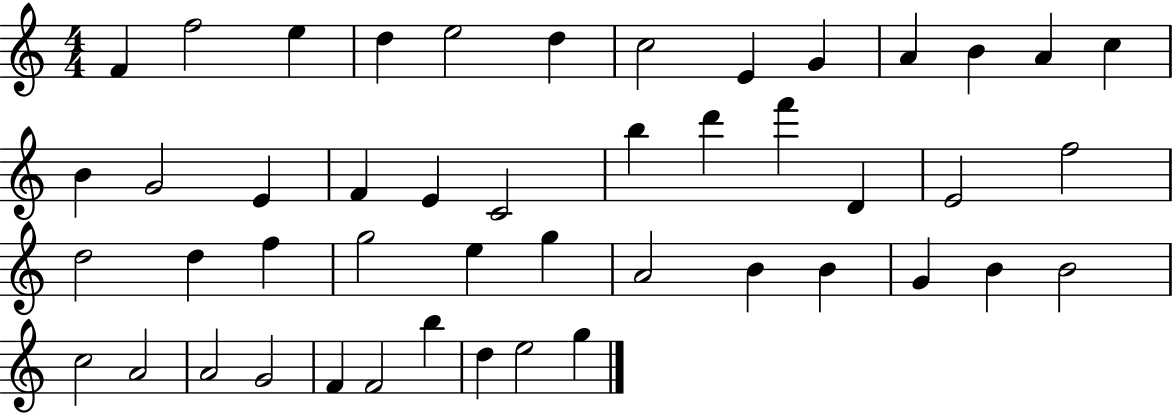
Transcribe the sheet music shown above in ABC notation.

X:1
T:
M:4/4
L:1/8
K:C
F2 f4 e2 | d2 e4 d2 | c4 E2 G2 | A2 B2 A2 c2 |
B2 G4 E2 | F2 E2 C4 | b2 d'2 f'2 D2 | E4 f4 |
d4 d2 f2 | g4 e2 g2 | A4 B2 B2 | G2 B2 B4 |
c4 A4 | A4 G4 | F2 F4 b2 | d2 e4 g2 |]